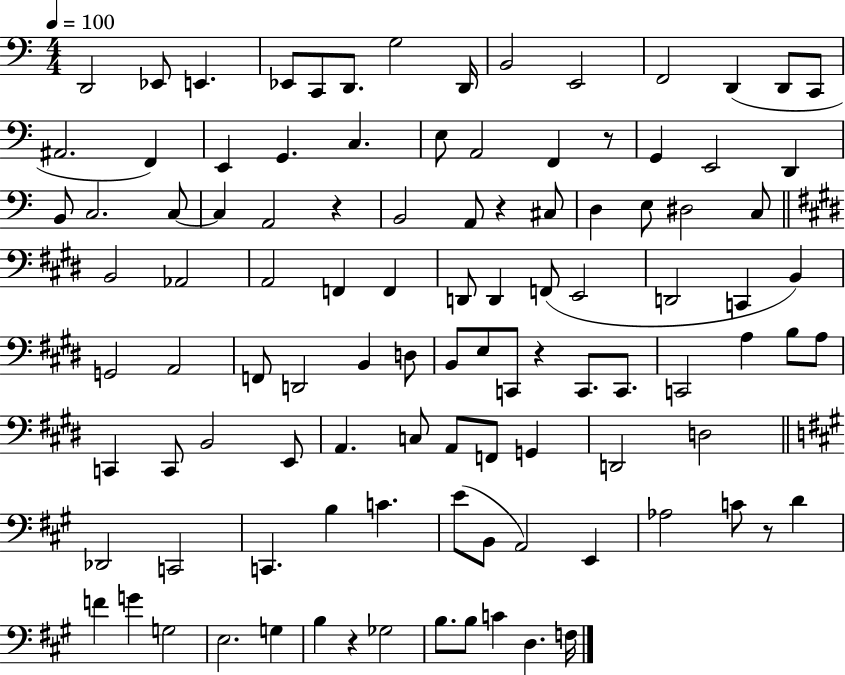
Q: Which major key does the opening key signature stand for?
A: C major